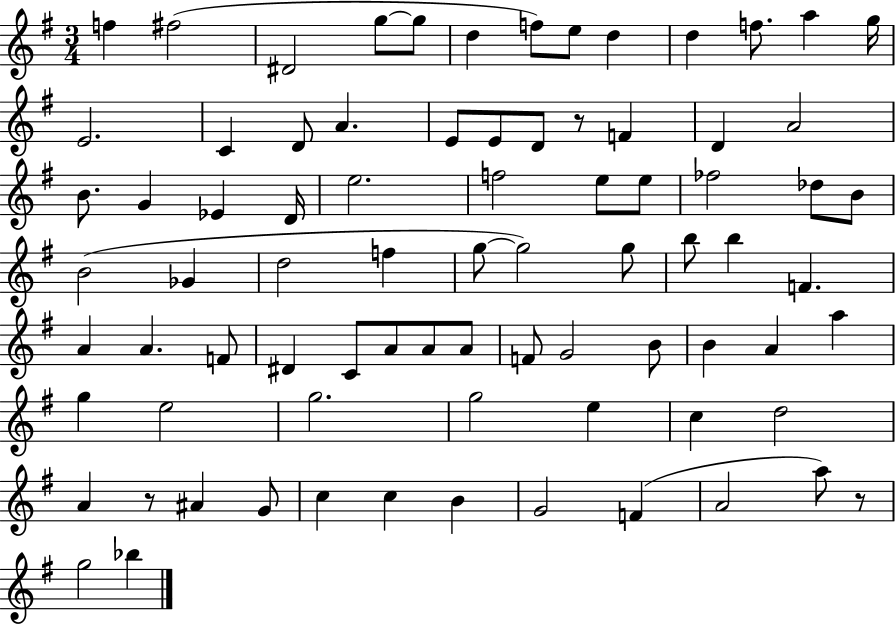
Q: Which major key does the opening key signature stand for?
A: G major